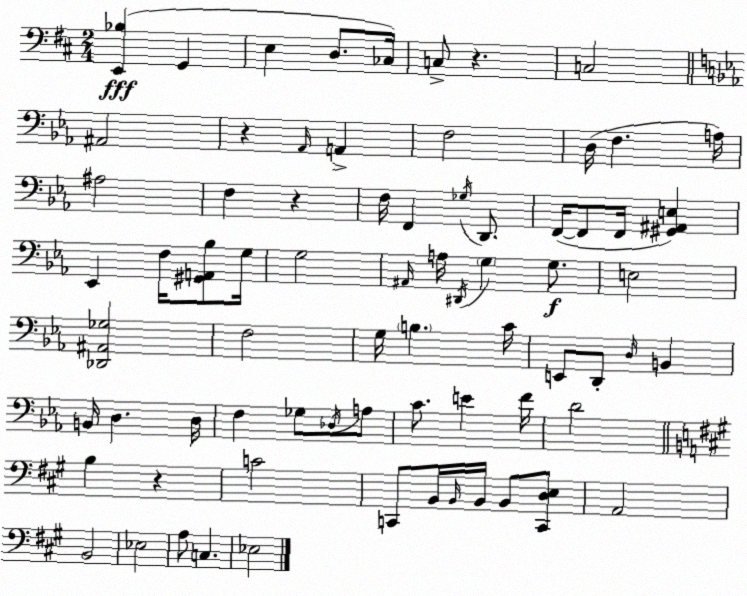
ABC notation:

X:1
T:
M:2/4
L:1/8
K:D clef=bass
(!fff![E,,_B,]2 G,,2 | E,2 D,3/2 _C,/2) | !accent!=C, z3 | =C,4 ||
K:Cm clef=bass
^A,,4 | z2 {A,,/2} !accent!=A,,2 | F,4 | (D,/2 F,3 =A,/2) |
^A,4 | F,2 z2 | F,/2 F,,2 {/_G,/2} D,,3/2 | (F,,/2- F,, F,,/2 [^G,,^A,,=E,]2) |
E,,2 F,/2 [^G,,=A,,B,] =G,/2 | G,4 | {^A,,/2} =A,/2 {/^D,,/2} G,2 !f!G,3/2 | =E,4 |
[_D,,^A,,_G,]4 | F,4 | G,/2 =B,3 C/2 | =E,, .D,, {D,/2} =B,,2 |
=B,,/2 D,3 D,/2 | F,2 _G, {/_D,/2} =A, | C3/2 =E2 F/2 | D4 ||
K:A clef=bass
B,2 z2 | =C4 | =C,, B,,/2 {B,,/2} B,,/2 B,, [=C,,D,E,] | A,,4 |
B,,4 | _E,4 | A, =C,3 | _E,4 |]